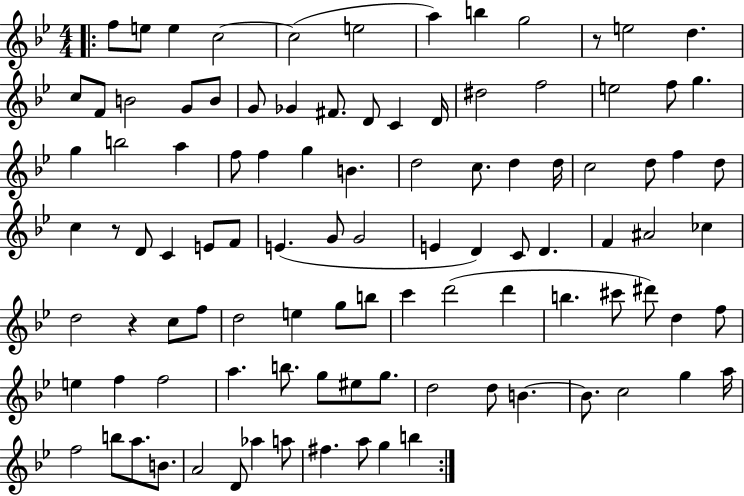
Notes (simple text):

F5/e E5/e E5/q C5/h C5/h E5/h A5/q B5/q G5/h R/e E5/h D5/q. C5/e F4/e B4/h G4/e B4/e G4/e Gb4/q F#4/e. D4/e C4/q D4/s D#5/h F5/h E5/h F5/e G5/q. G5/q B5/h A5/q F5/e F5/q G5/q B4/q. D5/h C5/e. D5/q D5/s C5/h D5/e F5/q D5/e C5/q R/e D4/e C4/q E4/e F4/e E4/q. G4/e G4/h E4/q D4/q C4/e D4/q. F4/q A#4/h Cb5/q D5/h R/q C5/e F5/e D5/h E5/q G5/e B5/e C6/q D6/h D6/q B5/q. C#6/e D#6/e D5/q F5/e E5/q F5/q F5/h A5/q. B5/e. G5/e E#5/e G5/e. D5/h D5/e B4/q. B4/e. C5/h G5/q A5/s F5/h B5/e A5/e. B4/e. A4/h D4/e Ab5/q A5/e F#5/q. A5/e G5/q B5/q